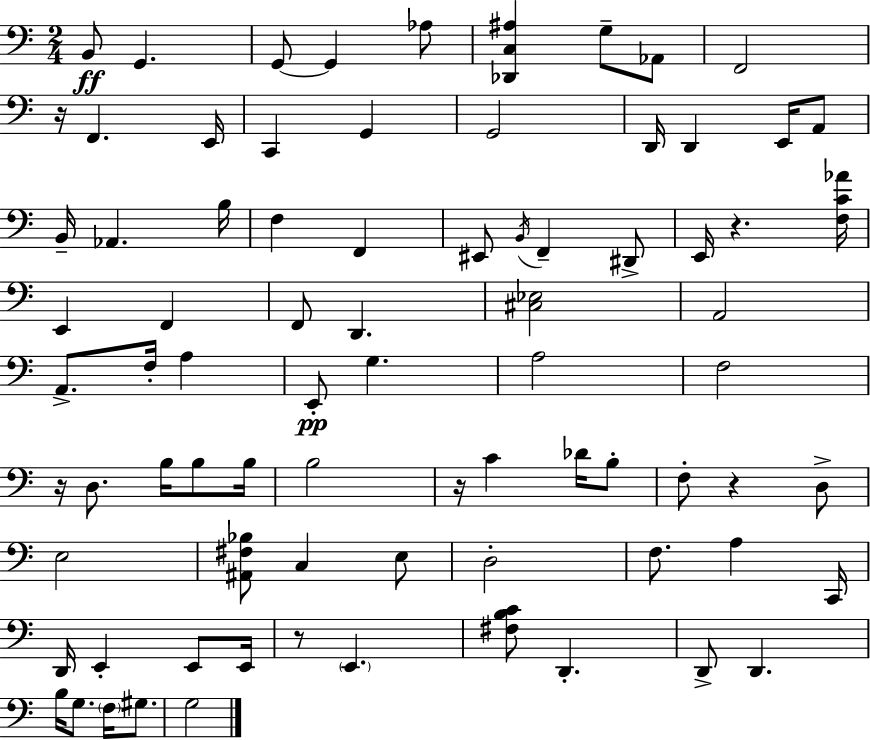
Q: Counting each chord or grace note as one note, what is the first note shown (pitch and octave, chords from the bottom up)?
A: B2